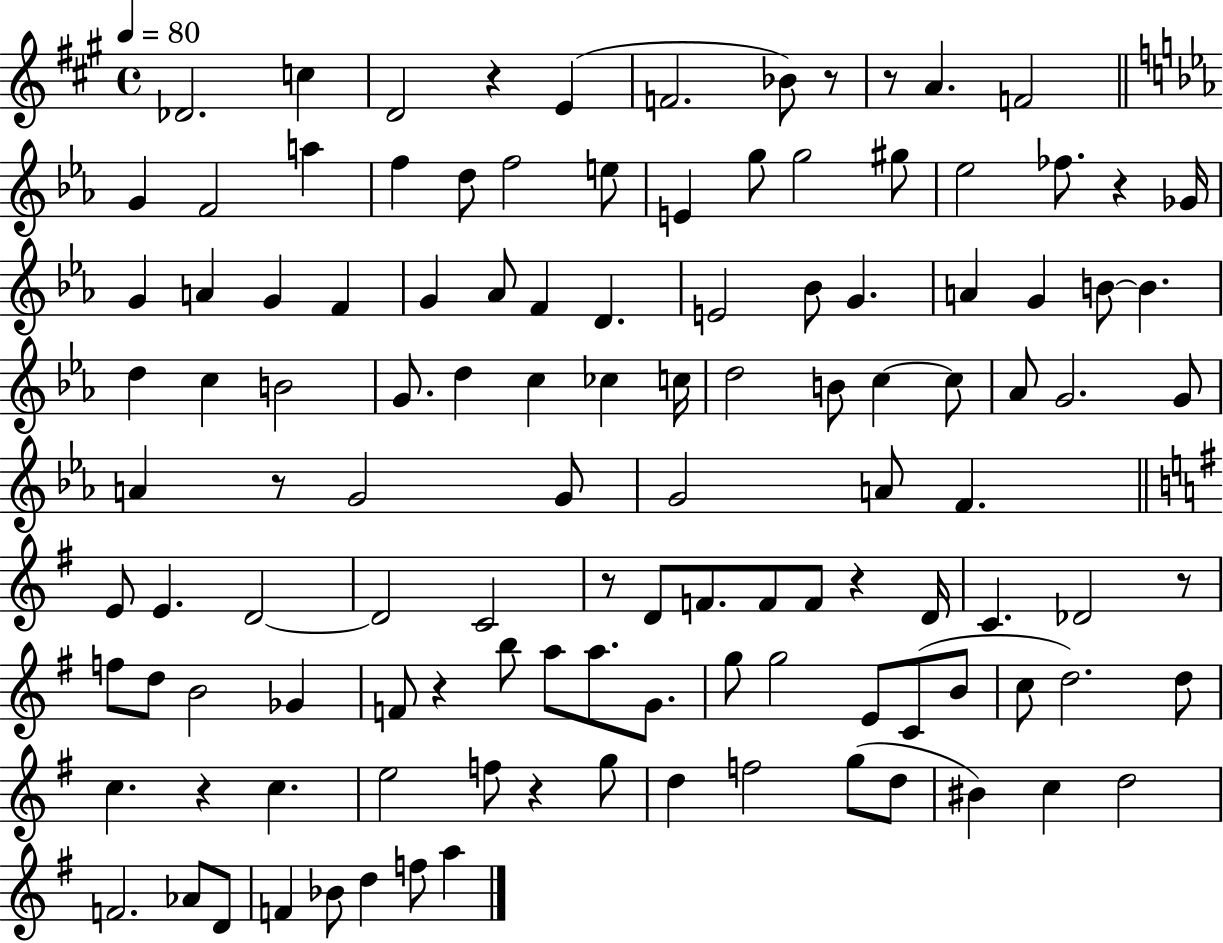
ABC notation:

X:1
T:
M:C
L:1/8
Q:1/4=80
K:A
_D6 =c2 | D4 z2 (E2 | =F6 _B) z | z A3 =F4 ||
K:Eb
G2 F4 =a2 | f2 d f4 =e | =E2 g g4 ^g | e4 _f3/2 z2 _G/2 |
G2 =A2 G2 F2 | G2 A F2 D3 | =E4 B G3 | =A2 G2 =B- =B3 |
d2 c2 =B4 | G3/2 d2 c2 _c2 =c/2 | d4 =B c2- c | A G6 G |
=A2 z G4 G | G4 =A F3 ||
K:Em
E E3 D4- | D4 C4 | z D =F3/2 =F =F z2 D/2 | C3 _D4 z |
=f d B4 _G2 | =F z2 b a a3/2 G3/2 | g g4 E (C B | c d6) d |
c3 z2 c3 | e4 =f z2 g | d2 =f4 (g d | ^B2) c2 d4 |
=F6 _A D | =F2 _B d2 =f a2 |]